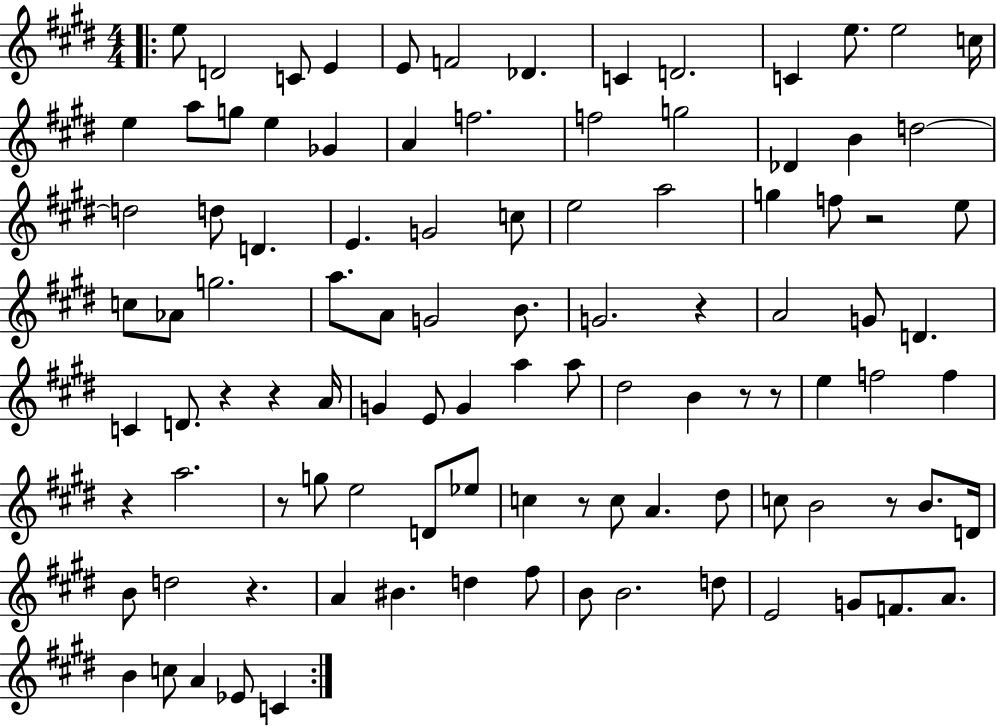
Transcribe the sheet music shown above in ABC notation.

X:1
T:
M:4/4
L:1/8
K:E
|: e =D4 =C E2 | E =F4 _D3 | =C2 =D6 | =C2 e3/2 e4 =c/2 |
e2 a =g e2 _G2 | A2 =f6 | =f4 =g4 | _D2 B2 =d4- |
=d4 =d =D3 | E3 =G4 =c | e4 a4 | =g2 =f z4 e |
=c _A =g6 | a3/2 A =G4 B3/2 | =G6 z2 | A4 =G =D3 |
=C2 =D3/2 z2 z2 A/2 | =G2 E =G2 a2 a | d4 B2 z z | e2 =f4 =f2 |
z2 a6 | z =g e4 =D _e | =c2 z =c A3 d | =c B4 z B3/2 =D/2 |
B =d4 z3 | A2 ^B3 =d2 f | B B6 =d | E4 =G =F3/2 A3/2 |
B2 =c A2 _E =C2 :|